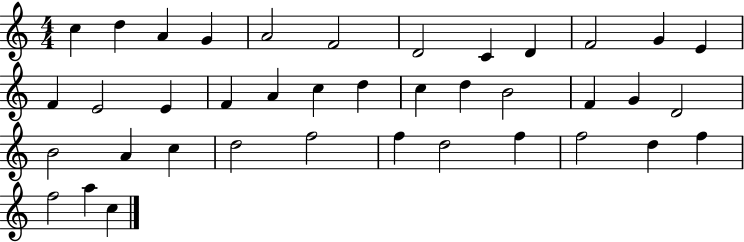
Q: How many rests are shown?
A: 0